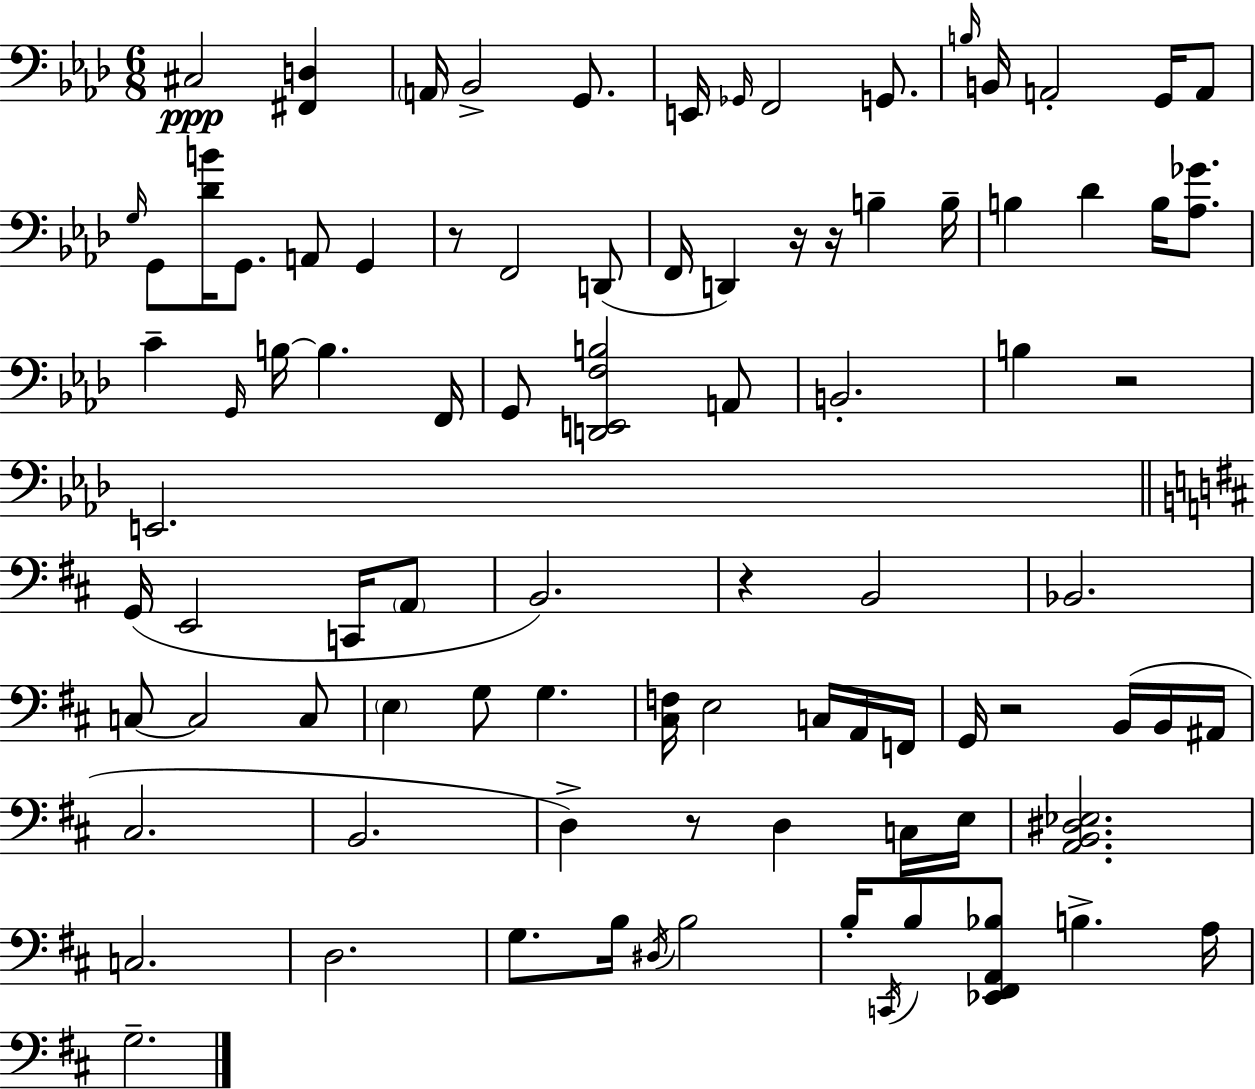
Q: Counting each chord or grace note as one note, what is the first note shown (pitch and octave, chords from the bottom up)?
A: C#3